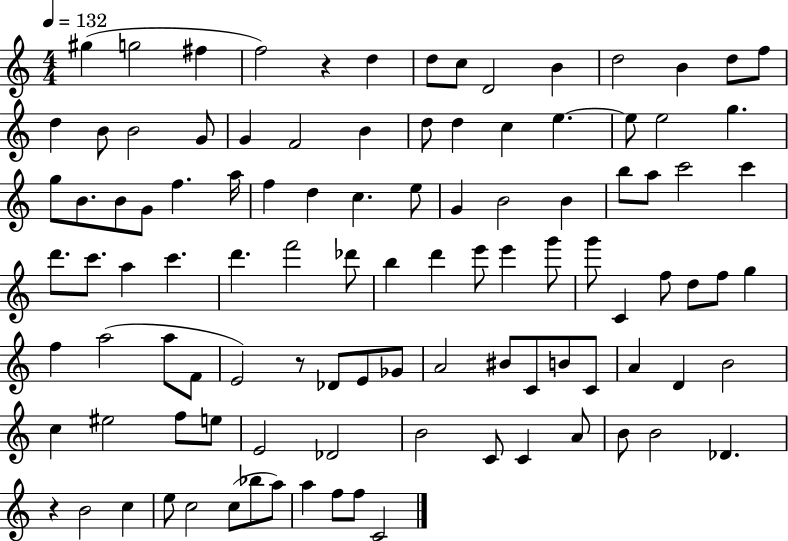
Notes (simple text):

G#5/q G5/h F#5/q F5/h R/q D5/q D5/e C5/e D4/h B4/q D5/h B4/q D5/e F5/e D5/q B4/e B4/h G4/e G4/q F4/h B4/q D5/e D5/q C5/q E5/q. E5/e E5/h G5/q. G5/e B4/e. B4/e G4/e F5/q. A5/s F5/q D5/q C5/q. E5/e G4/q B4/h B4/q B5/e A5/e C6/h C6/q D6/e. C6/e. A5/q C6/q. D6/q. F6/h Db6/e B5/q D6/q E6/e E6/q G6/e G6/e C4/q F5/e D5/e F5/e G5/q F5/q A5/h A5/e F4/e E4/h R/e Db4/e E4/e Gb4/e A4/h B#4/e C4/e B4/e C4/e A4/q D4/q B4/h C5/q E#5/h F5/e E5/e E4/h Db4/h B4/h C4/e C4/q A4/e B4/e B4/h Db4/q. R/q B4/h C5/q E5/e C5/h C5/e Bb5/e A5/e A5/q F5/e F5/e C4/h